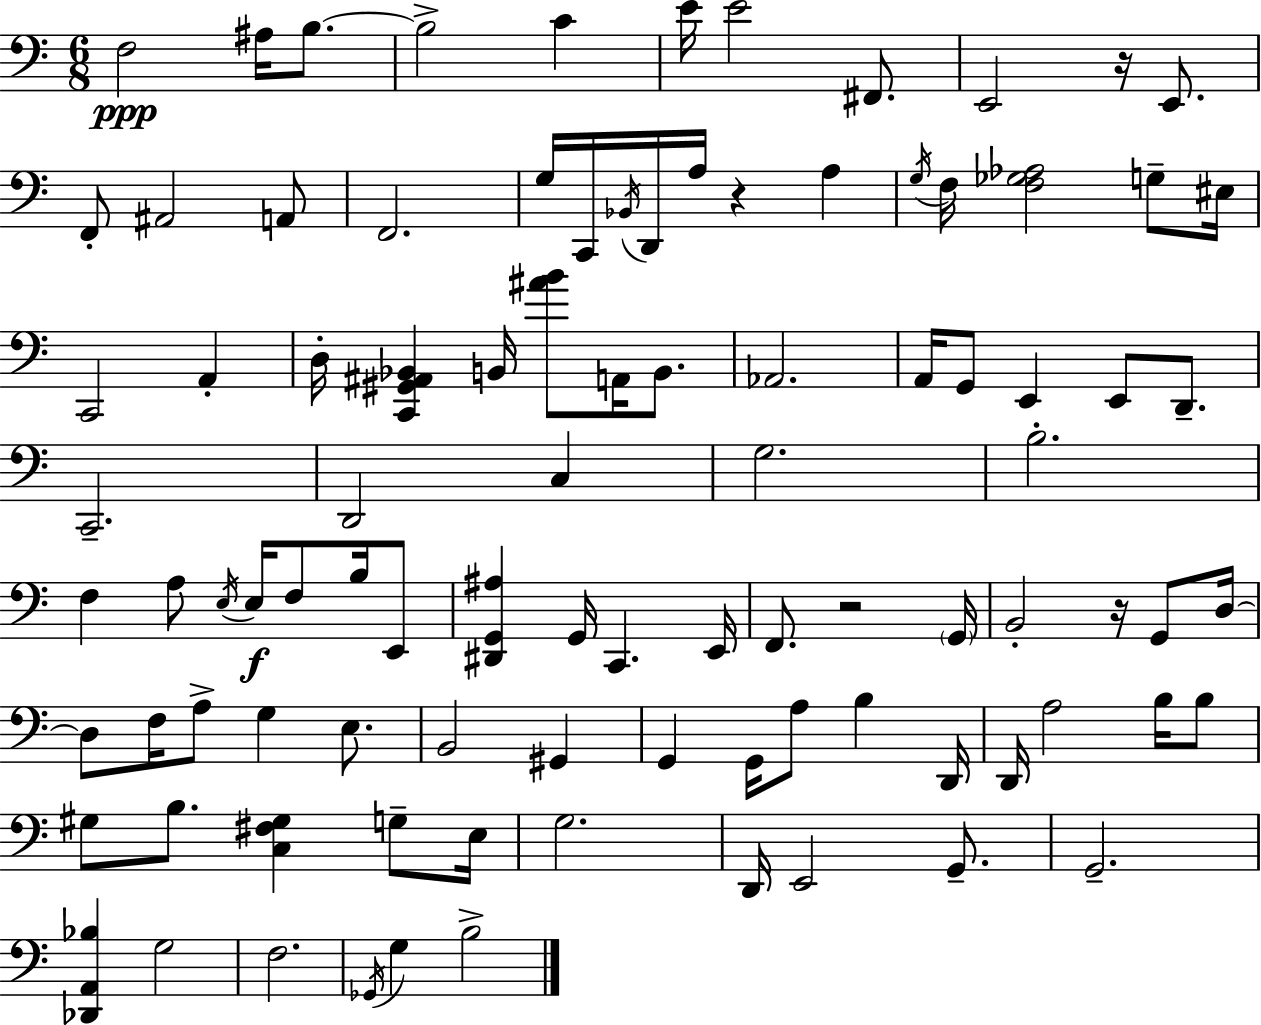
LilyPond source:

{
  \clef bass
  \numericTimeSignature
  \time 6/8
  \key c \major
  f2\ppp ais16 b8.~ | b2-> c'4 | e'16 e'2 fis,8. | e,2 r16 e,8. | \break f,8-. ais,2 a,8 | f,2. | g16 c,16 \acciaccatura { bes,16 } d,16 a16 r4 a4 | \acciaccatura { g16 } f16 <f ges aes>2 g8-- eis16 | \break c,2 a,4-. | d16-. <c, gis, ais, bes,>4 b,16 <ais' b'>8 a,16 b,8. | aes,2. | a,16 g,8 e,4 e,8 d,8.-- | \break c,2.-- | d,2 c4 | g2. | b2.-. | \break f4 a8 \acciaccatura { e16 }\f e16 f8 b16 e,8 | <dis, g, ais>4 g,16 c,4. e,16 | f,8. r2 \parenthesize g,16 | b,2-. r16 g,8 d16~ | \break d8 f16 a8-> g4 e8. | b,2 gis,4 | g,4 g,16 a8 b4 d,16 | d,16 a2 b16 b8 | \break gis8 b8. <c fis gis>4 g8-- e16 | g2. | d,16 e,2 g,8.-- | g,2.-- | \break <des, a, bes>4 g2 | f2. | \acciaccatura { ges,16 } g4 b2-> | \bar "|."
}